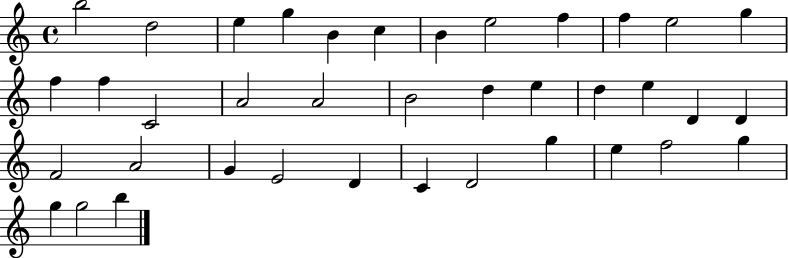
B5/h D5/h E5/q G5/q B4/q C5/q B4/q E5/h F5/q F5/q E5/h G5/q F5/q F5/q C4/h A4/h A4/h B4/h D5/q E5/q D5/q E5/q D4/q D4/q F4/h A4/h G4/q E4/h D4/q C4/q D4/h G5/q E5/q F5/h G5/q G5/q G5/h B5/q